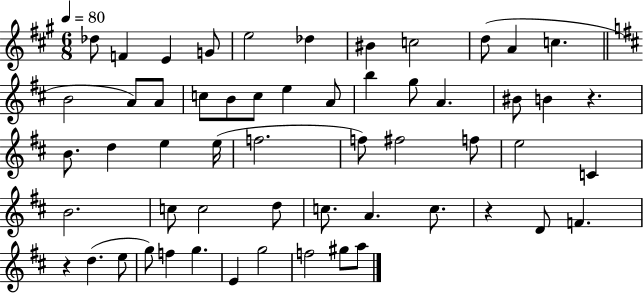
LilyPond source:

{
  \clef treble
  \numericTimeSignature
  \time 6/8
  \key a \major
  \tempo 4 = 80
  des''8 f'4 e'4 g'8 | e''2 des''4 | bis'4 c''2 | d''8( a'4 c''4. | \break \bar "||" \break \key d \major b'2 a'8) a'8 | c''8 b'8 c''8 e''4 a'8 | b''4 g''8 a'4. | bis'8 b'4 r4. | \break b'8. d''4 e''4 e''16( | f''2. | f''8) fis''2 f''8 | e''2 c'4 | \break b'2. | c''8 c''2 d''8 | c''8. a'4. c''8. | r4 d'8 f'4. | \break r4 d''4.( e''8 | g''8) f''4 g''4. | e'4 g''2 | f''2 gis''8 a''8 | \break \bar "|."
}